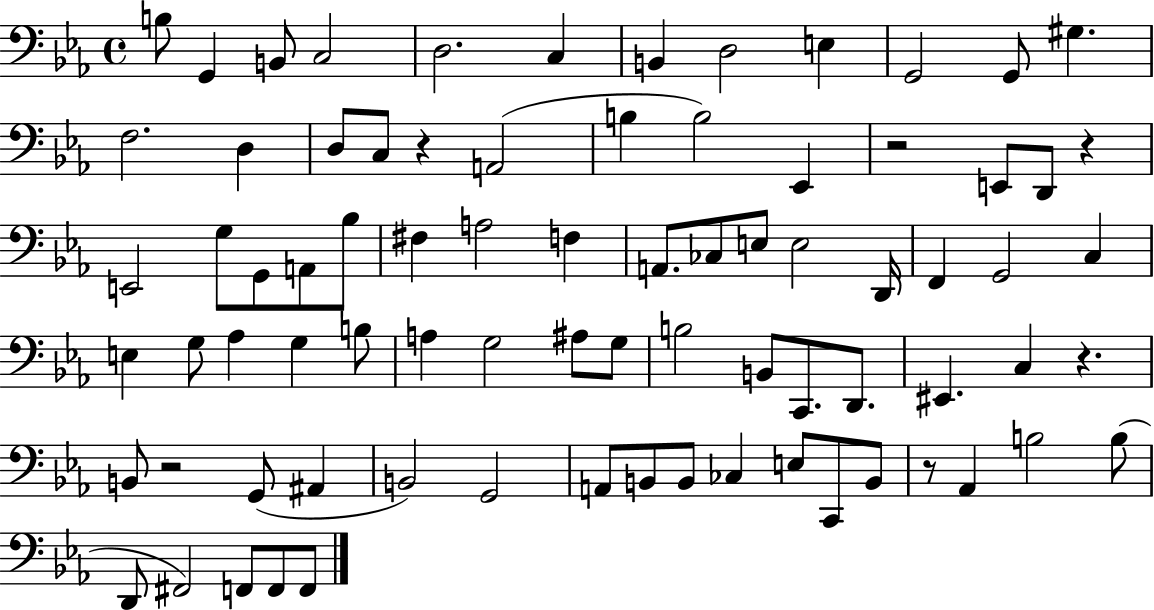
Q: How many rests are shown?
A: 6